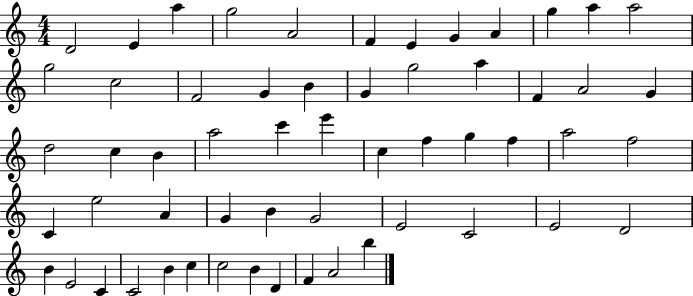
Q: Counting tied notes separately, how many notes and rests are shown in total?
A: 57